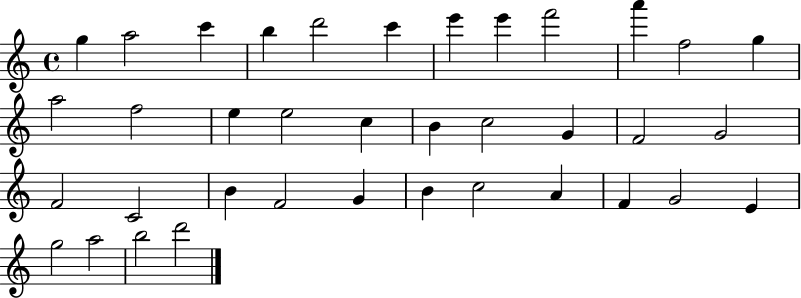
X:1
T:
M:C
L:1/8
K:C
g2 a4 c'2 | b2 d'4 c'2 | e'2 e'2 f'4 | a'2 f4 g2 |
a4 f4 | e2 e4 c2 | B2 c4 G2 | F4 G4 |
F4 C4 | B2 F4 G2 | B2 c4 A2 | F2 G4 E2 |
g4 a4 | b4 d'4 |]